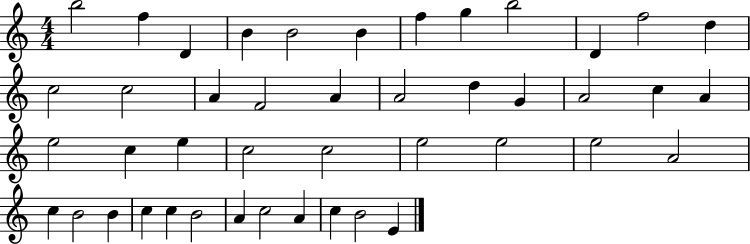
X:1
T:
M:4/4
L:1/8
K:C
b4 f2 D2 | B2 B4 B2 | f2 g2 b4 | D2 f4 d2 |
c4 c4 | A2 F4 A2 | A4 d2 G2 | A4 c2 A2 |
e4 c2 e2 | c4 c4 | e4 e4 | e4 A4 |
c2 B4 B2 | c2 c2 B4 | A2 c4 A2 | c2 B4 E2 |]